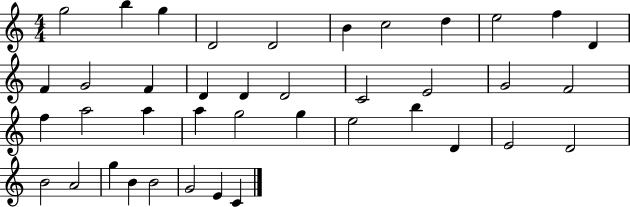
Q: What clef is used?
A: treble